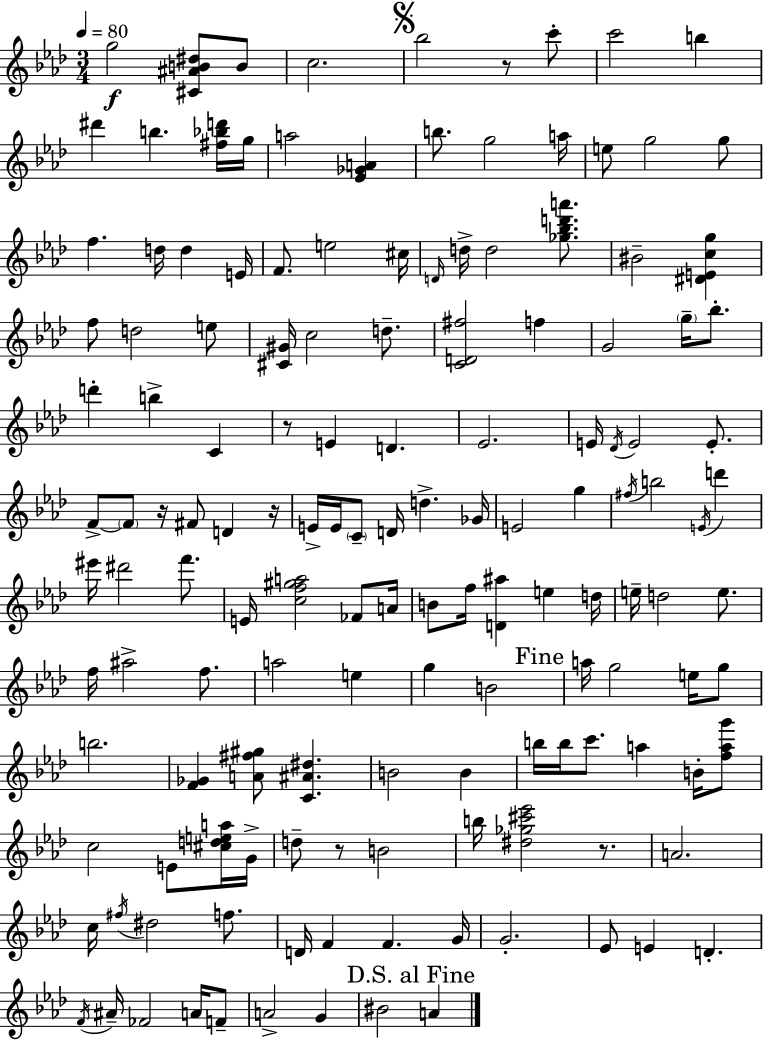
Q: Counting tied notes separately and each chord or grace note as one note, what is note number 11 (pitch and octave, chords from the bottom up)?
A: [F#5,Bb5,D6]